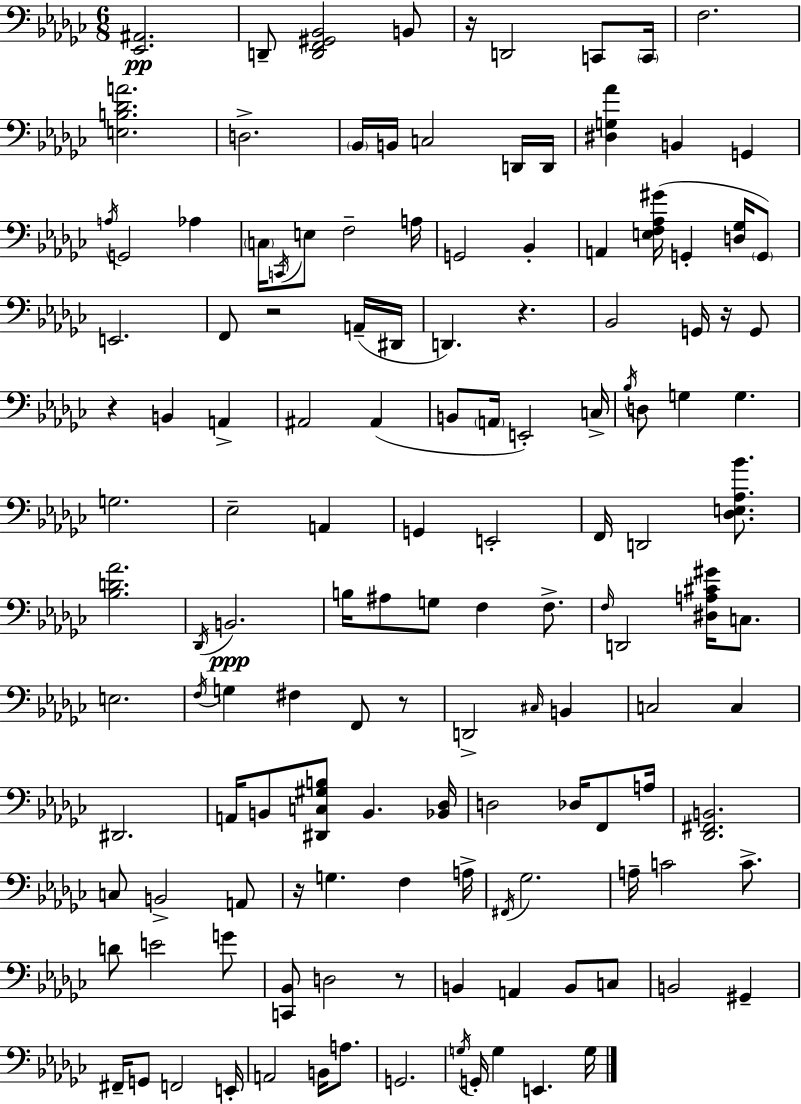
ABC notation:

X:1
T:
M:6/8
L:1/8
K:Ebm clef=bass
!pp![E,,^A,,]6 | !tenuto!=D,, [=D,,F,,^G,,B,,]4 =B,, | z/2 =D,,4 =C,, =C,,/2 | F,6 |
[=E,=B,D=A]6 | !accent!=D,6 | B,,/2 =B,,/2 =C,4 =D,,/2 =D,,/2 | [^D,=G,A]2 =B,,2 =G,,2 |
{/=A,/2} =G,,4 _A,2 | =C,/2 {/=C,,/2} =E, !tenuto!F,4 =A,/2 | =G,,4 .B,,2 | =A,,2 ([=E,F,_A,^G]/2 .=G,,2 [=D,_G,]/2 =G,,) |
=E,,6 | F,, z4 (!tenuto!=A,,/2 ^D,,/2 | =D,,3) z3 | B,,4 =G,,/2 z/2 =G,, |
z2 =B,,2 !accent!=A,,2 | ^A,,4 (^A,,2 | =B,, =A,,/2 .=E,,4) !accent!=C,/2 | {/B,/2} =D, =G,2 =G,3 |
=G,6 | !tenuto!E,4 =A,,2 | =G,,2 .=E,,4 | F,,/2 =D,,4 [_D,=E,A,B]3/2 |
[B,=DA]6 | {/D,,/2} !ppp!=B,,6 | =B,/2 ^A, =G, F,2 !accent!F,3/2 | {F,/2} =D,,4 [^D,=A,^C^G]/2 =C,3/2 |
=E,6 | {/F,/2} =G,2 ^F,2 =F,, z | !accent!=D,,4 {^C,/2} =B,,2 | =C,4 =C,2 |
^D,,6 | =A,,/2 =B,, [^D,,=C,^G,=B,] =B,,3 [_B,,_D,]/2 | =D,4 _D,/2 F,, =A,/2 | [D,,^F,,=B,,]6 |
=C, !accent!=B,,4 =A,, | z/2 =G,3 F,2 !accent!=A,/2 | {/^F,,/2} G,6 | !tenuto!=A,/2 =C4 !accent!=C3/2 |
=D =E4 =G | [=C,,B,,] =D,4 z | =B,,2 =A,,2 =B,, =C, | =B,,4 !tenuto!^G,,2 |
!tenuto!^F,,/2 =G,, =F,,4 .=E,,/2 | =A,,4 =B,,/2 =A,3/2 | =G,,6 | {/=G,/2} .=G,,/2 =G,2 =E,,3 =G,/2 |]